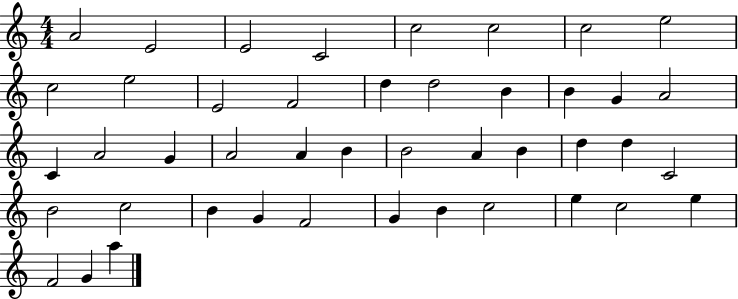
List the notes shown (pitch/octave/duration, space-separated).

A4/h E4/h E4/h C4/h C5/h C5/h C5/h E5/h C5/h E5/h E4/h F4/h D5/q D5/h B4/q B4/q G4/q A4/h C4/q A4/h G4/q A4/h A4/q B4/q B4/h A4/q B4/q D5/q D5/q C4/h B4/h C5/h B4/q G4/q F4/h G4/q B4/q C5/h E5/q C5/h E5/q F4/h G4/q A5/q